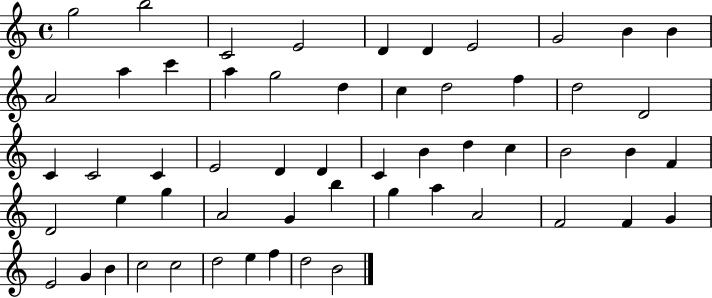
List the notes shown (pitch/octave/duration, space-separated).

G5/h B5/h C4/h E4/h D4/q D4/q E4/h G4/h B4/q B4/q A4/h A5/q C6/q A5/q G5/h D5/q C5/q D5/h F5/q D5/h D4/h C4/q C4/h C4/q E4/h D4/q D4/q C4/q B4/q D5/q C5/q B4/h B4/q F4/q D4/h E5/q G5/q A4/h G4/q B5/q G5/q A5/q A4/h F4/h F4/q G4/q E4/h G4/q B4/q C5/h C5/h D5/h E5/q F5/q D5/h B4/h